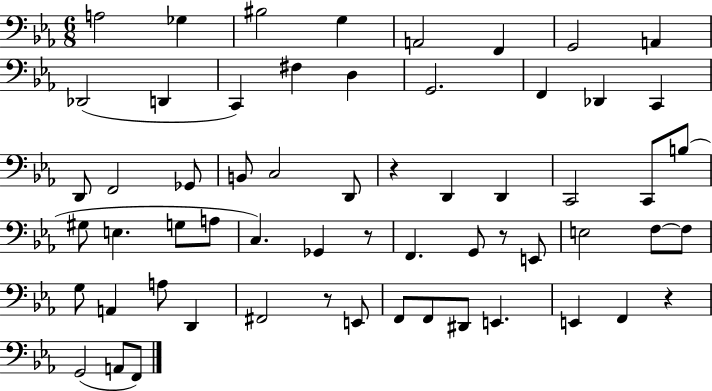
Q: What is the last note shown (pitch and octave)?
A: F2